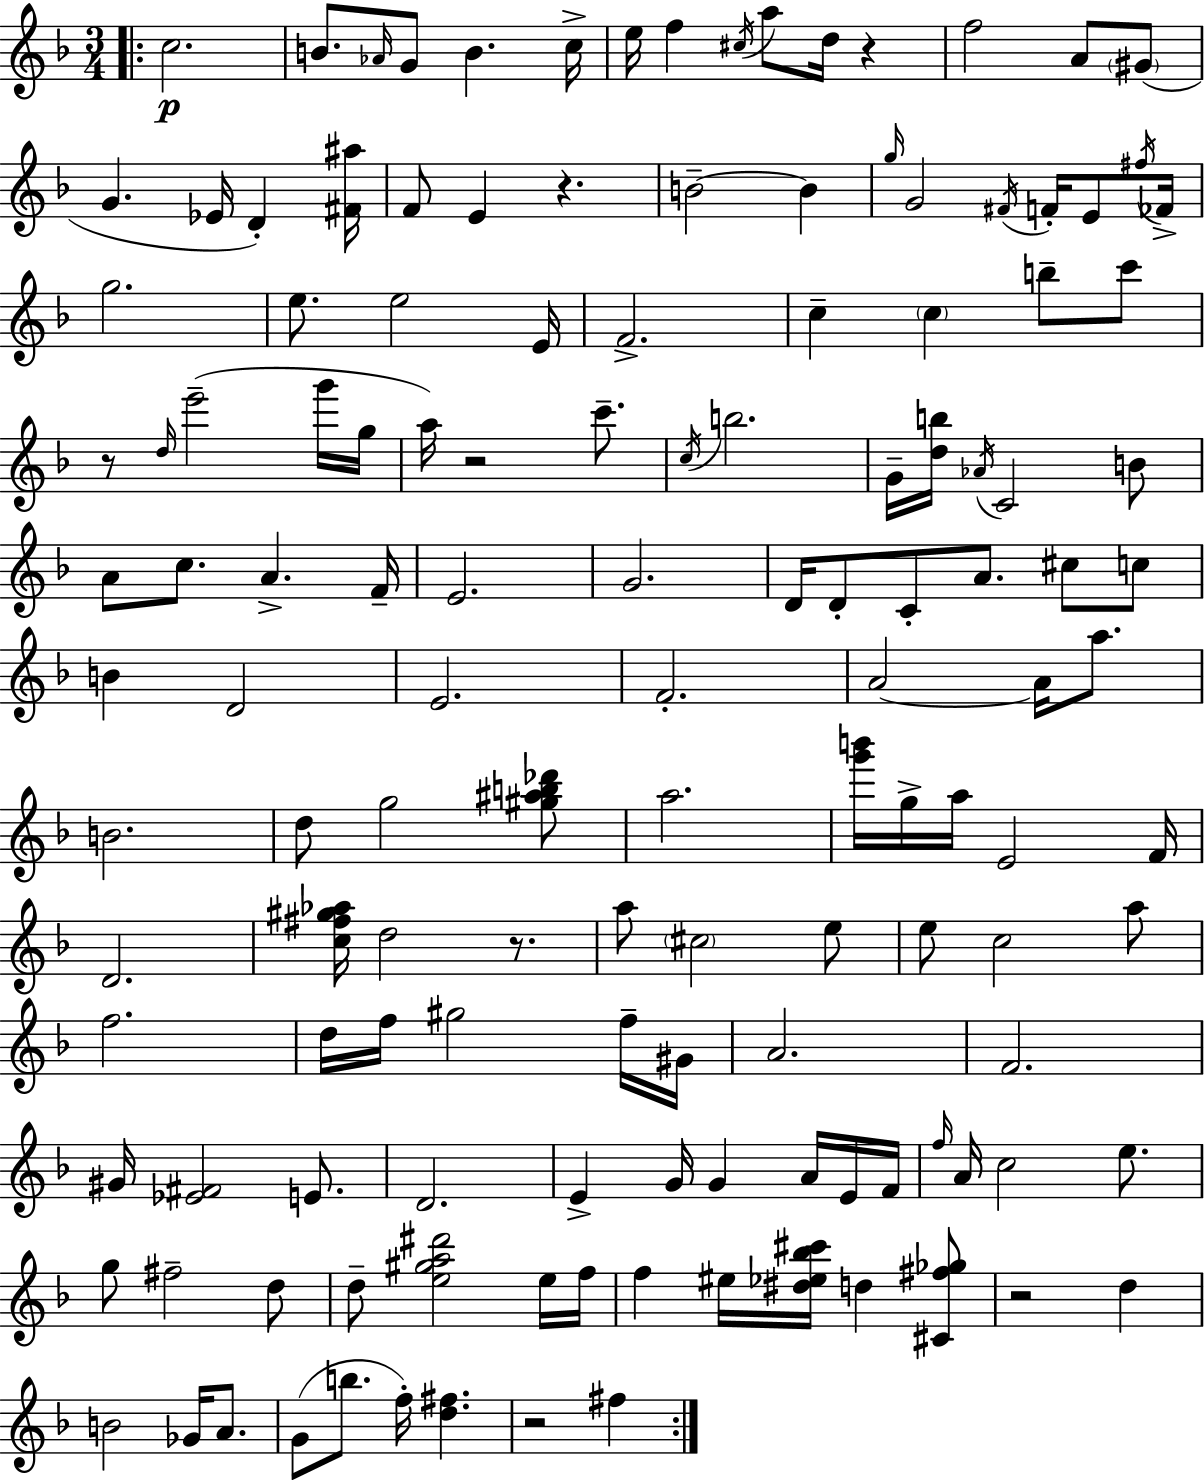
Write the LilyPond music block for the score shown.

{
  \clef treble
  \numericTimeSignature
  \time 3/4
  \key d \minor
  \repeat volta 2 { \bar ".|:" c''2.\p | b'8. \grace { aes'16 } g'8 b'4. c''16-> | e''16 f''4 \acciaccatura { cis''16 } a''8 d''16 r4 | f''2 a'8 \parenthesize gis'8( | \break g'4. ees'16 d'4-.) <fis' ais''>16 | f'8 e'4 r4. | b'2--~ b'4 | \grace { g''16 } g'2 \acciaccatura { fis'16 } f'16-. e'8 \acciaccatura { fis''16 } fes'16-> | \break g''2. | e''8. e''2 e'16 | f'2.-> | c''4-- \parenthesize c''4 b''8-- c'''8 | \break r8 \grace { d''16 }( e'''2-- g'''16 g''16 | a''16) r2 c'''8.-- | \acciaccatura { c''16 } b''2. | g'16-- <d'' b''>16 \acciaccatura { aes'16 } c'2 b'8 | \break a'8 c''8. a'4.-> f'16-- | e'2. | g'2. | d'16 d'8-. c'8-. a'8. cis''8 c''8 | \break b'4 d'2 | e'2. | f'2.-. | a'2~ a'16 a''8. | \break b'2. | d''8 g''2 <gis'' ais'' b'' des'''>8 | a''2. | <g''' b'''>16 g''16-> a''16 e'2 f'16 | \break d'2. | <c'' fis'' gis'' aes''>16 d''2 r8. | a''8 \parenthesize cis''2 e''8 | e''8 c''2 a''8 | \break f''2. | d''16 f''16 gis''2 f''16-- gis'16 | a'2. | f'2. | \break gis'16 <ees' fis'>2 e'8. | d'2. | e'4-> g'16 g'4 a'16 e'16 f'16 | \grace { f''16 } a'16 c''2 e''8. | \break g''8 fis''2-- d''8 | d''8-- <e'' gis'' a'' dis'''>2 e''16 f''16 | f''4 eis''16 <dis'' ees'' bes'' cis'''>16 d''4 <cis' fis'' ges''>8 | r2 d''4 | \break b'2 ges'16 a'8. | g'8( b''8. f''16-.) <d'' fis''>4. | r2 fis''4 | }
}